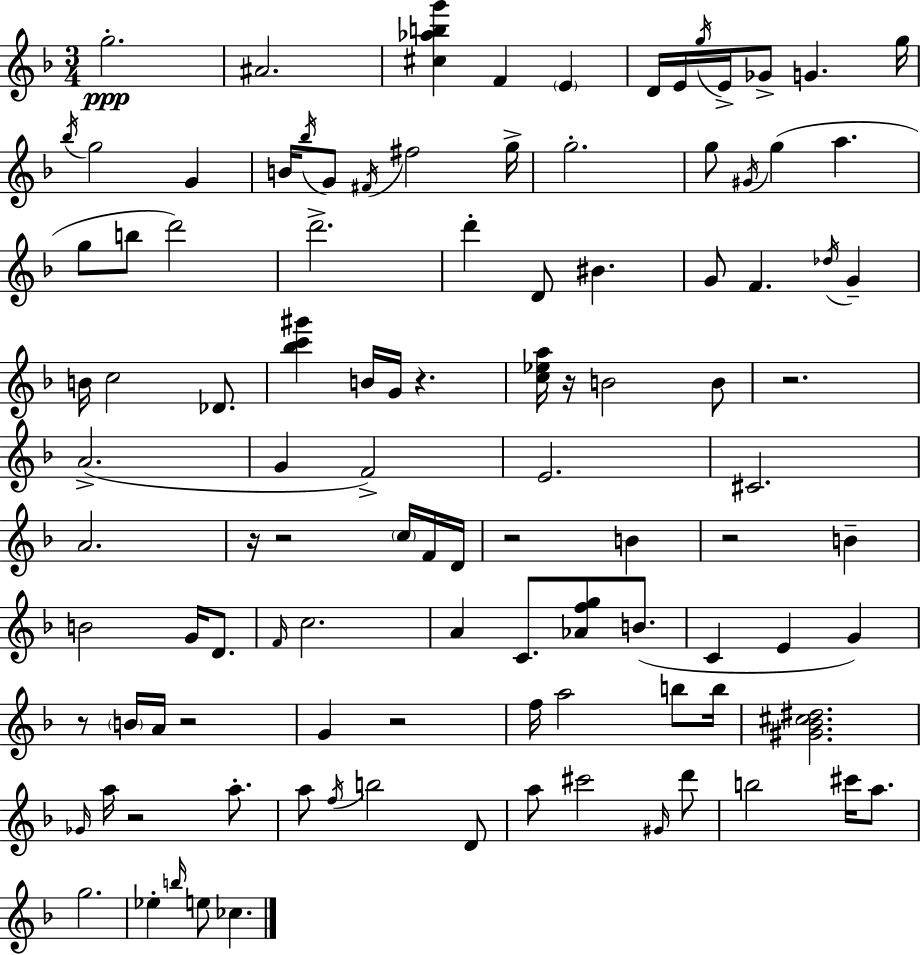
G5/h. A#4/h. [C#5,Ab5,B5,G6]/q F4/q E4/q D4/s E4/s {G5/s} E4/s Gb4/e G4/q. G5/s {Bb5/s} G5/h G4/q B4/s {Bb5/s} G4/e {F#4/s} F#5/h G5/s G5/h. G5/e {G#4/s} G5/q A5/q. G5/e B5/e D6/h D6/h. D6/q D4/e B#4/q. G4/e F4/q. {Db5/s} G4/q B4/s C5/h Db4/e. [Bb5,C6,G#6]/q B4/s G4/s R/q. [C5,Eb5,A5]/s R/s B4/h B4/e R/h. A4/h. G4/q F4/h E4/h. C#4/h. A4/h. R/s R/h C5/s F4/s D4/s R/h B4/q R/h B4/q B4/h G4/s D4/e. {F4/s} C5/h. A4/q C4/e. [Ab4,F5,G5]/e B4/e. C4/q E4/q G4/q R/e B4/s A4/s R/h G4/q R/h F5/s A5/h B5/e B5/s [G#4,Bb4,C#5,D#5]/h. {Gb4/s} A5/s R/h A5/e. A5/e {F5/s} B5/h D4/e A5/e C#6/h {G#4/s} D6/e B5/h C#6/s A5/e. G5/h. Eb5/q {B5/s} E5/e Cb5/q.